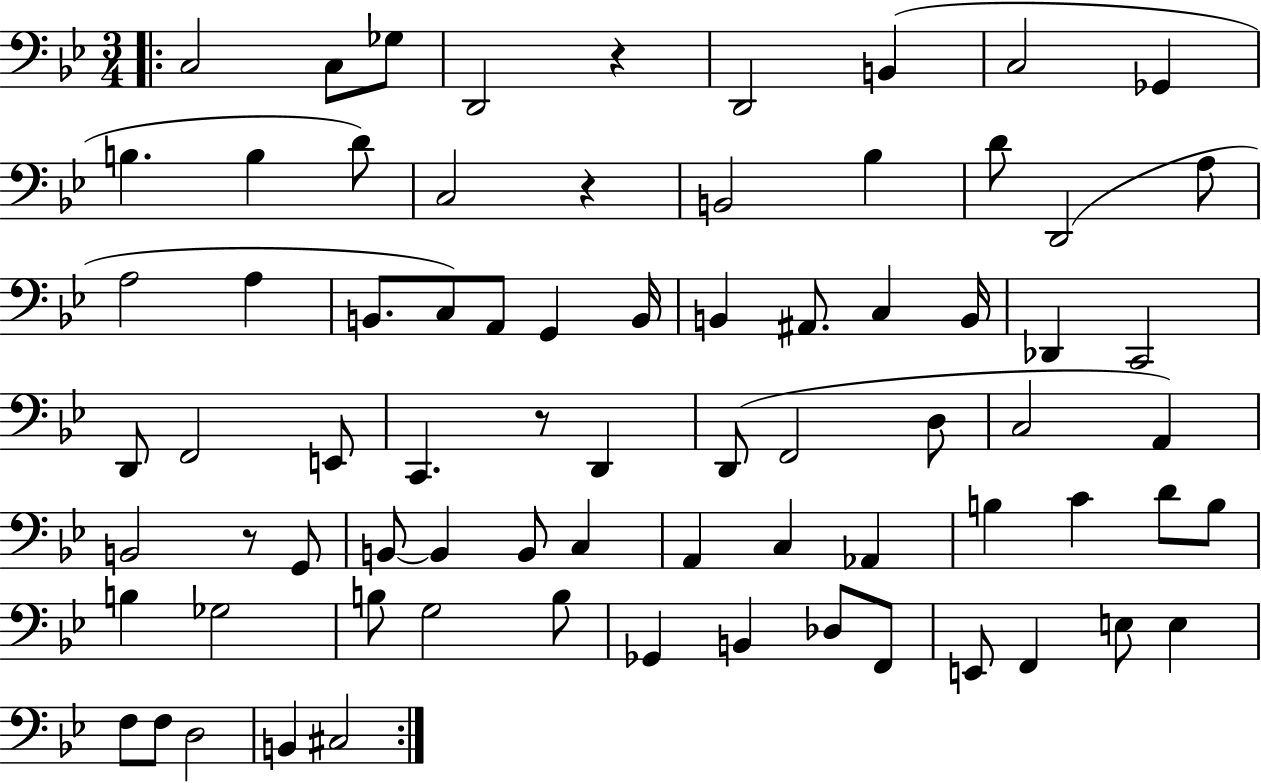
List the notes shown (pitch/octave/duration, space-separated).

C3/h C3/e Gb3/e D2/h R/q D2/h B2/q C3/h Gb2/q B3/q. B3/q D4/e C3/h R/q B2/h Bb3/q D4/e D2/h A3/e A3/h A3/q B2/e. C3/e A2/e G2/q B2/s B2/q A#2/e. C3/q B2/s Db2/q C2/h D2/e F2/h E2/e C2/q. R/e D2/q D2/e F2/h D3/e C3/h A2/q B2/h R/e G2/e B2/e B2/q B2/e C3/q A2/q C3/q Ab2/q B3/q C4/q D4/e B3/e B3/q Gb3/h B3/e G3/h B3/e Gb2/q B2/q Db3/e F2/e E2/e F2/q E3/e E3/q F3/e F3/e D3/h B2/q C#3/h